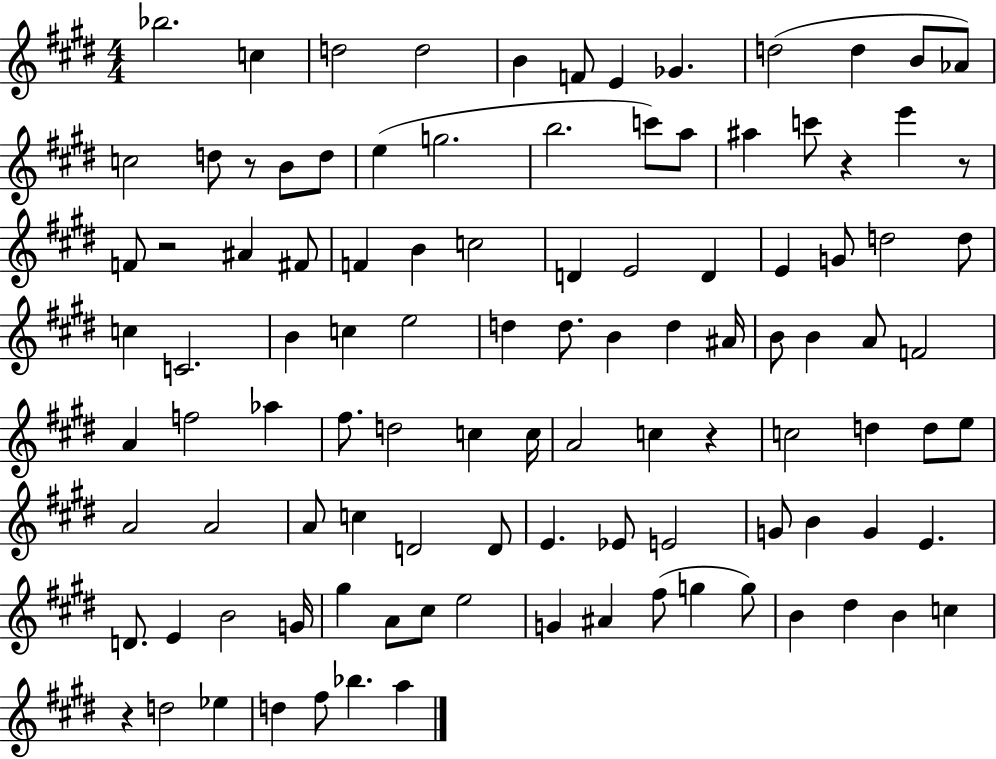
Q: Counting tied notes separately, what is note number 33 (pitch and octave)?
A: D4